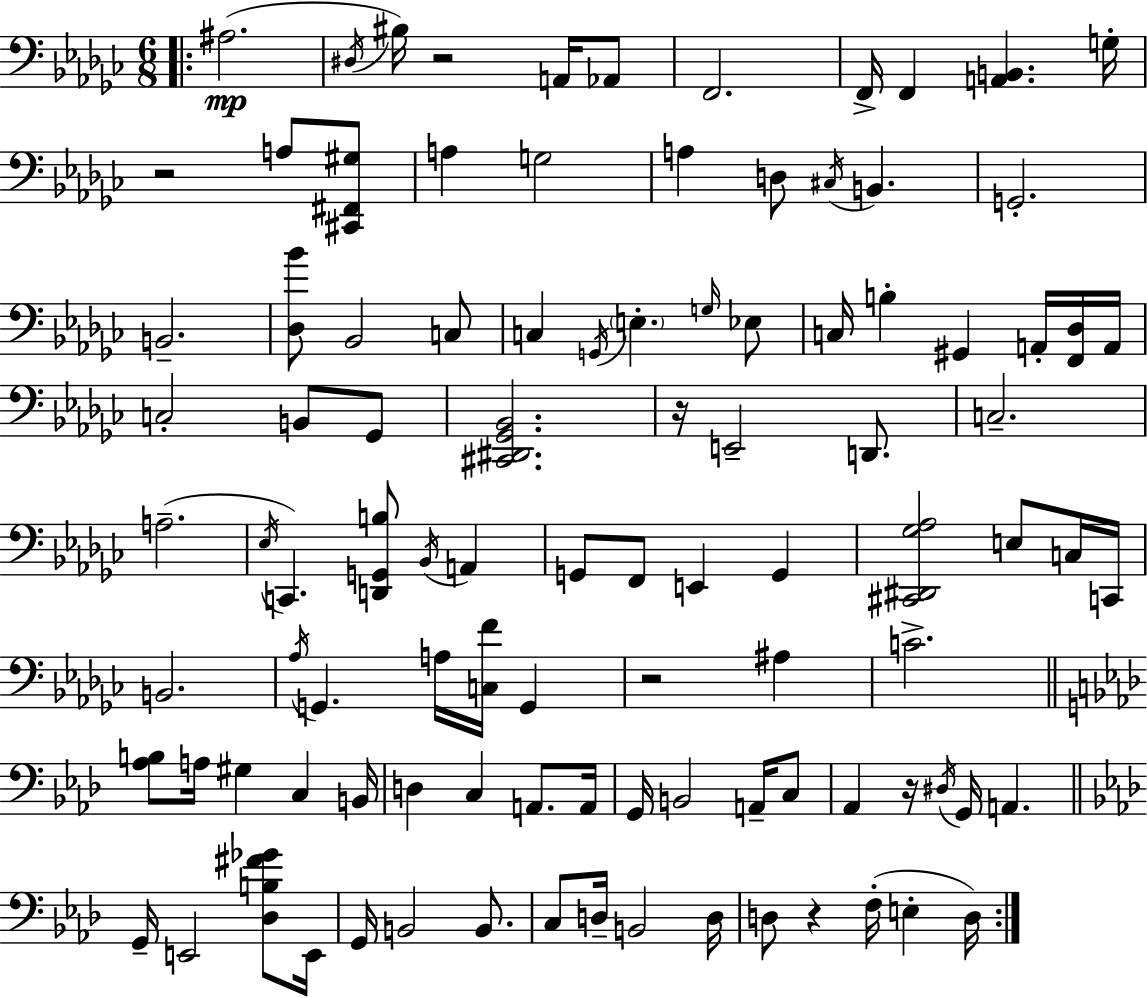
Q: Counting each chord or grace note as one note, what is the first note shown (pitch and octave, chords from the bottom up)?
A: A#3